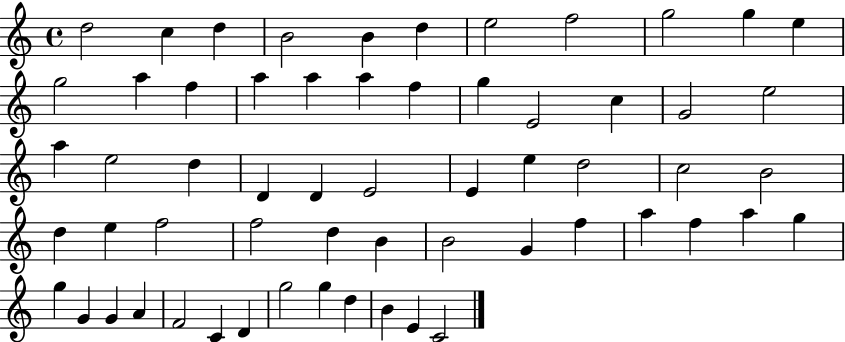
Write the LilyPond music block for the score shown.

{
  \clef treble
  \time 4/4
  \defaultTimeSignature
  \key c \major
  d''2 c''4 d''4 | b'2 b'4 d''4 | e''2 f''2 | g''2 g''4 e''4 | \break g''2 a''4 f''4 | a''4 a''4 a''4 f''4 | g''4 e'2 c''4 | g'2 e''2 | \break a''4 e''2 d''4 | d'4 d'4 e'2 | e'4 e''4 d''2 | c''2 b'2 | \break d''4 e''4 f''2 | f''2 d''4 b'4 | b'2 g'4 f''4 | a''4 f''4 a''4 g''4 | \break g''4 g'4 g'4 a'4 | f'2 c'4 d'4 | g''2 g''4 d''4 | b'4 e'4 c'2 | \break \bar "|."
}